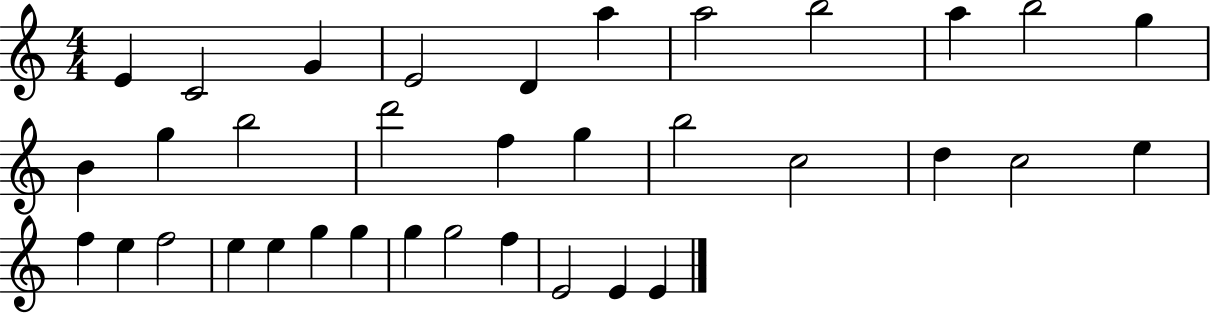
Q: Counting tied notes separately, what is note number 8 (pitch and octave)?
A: B5